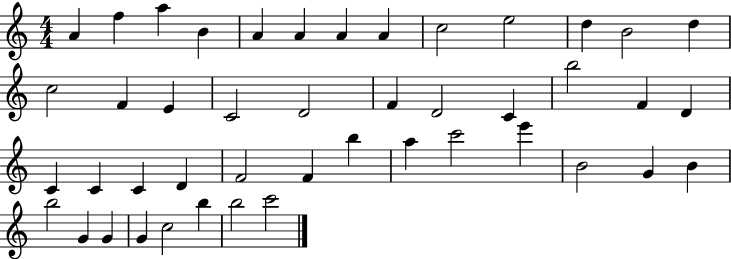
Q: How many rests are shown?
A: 0